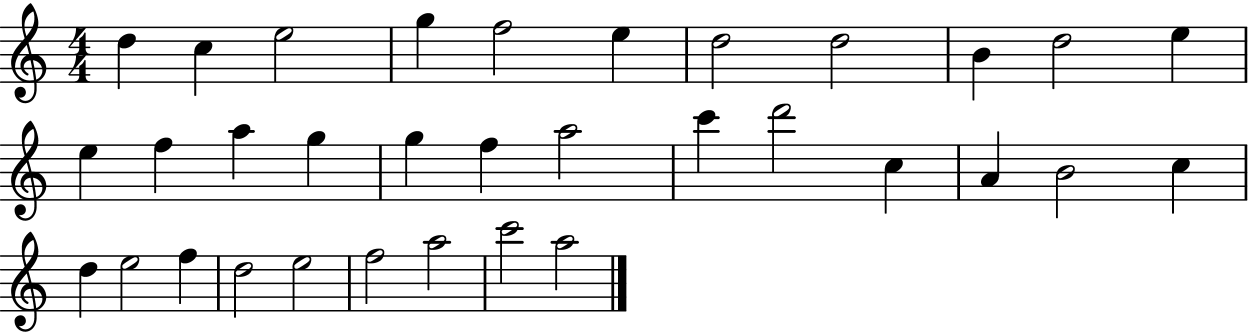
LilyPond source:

{
  \clef treble
  \numericTimeSignature
  \time 4/4
  \key c \major
  d''4 c''4 e''2 | g''4 f''2 e''4 | d''2 d''2 | b'4 d''2 e''4 | \break e''4 f''4 a''4 g''4 | g''4 f''4 a''2 | c'''4 d'''2 c''4 | a'4 b'2 c''4 | \break d''4 e''2 f''4 | d''2 e''2 | f''2 a''2 | c'''2 a''2 | \break \bar "|."
}